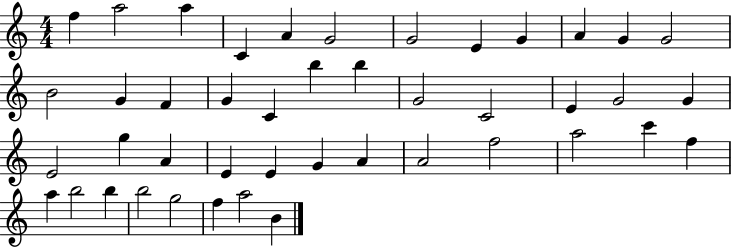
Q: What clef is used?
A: treble